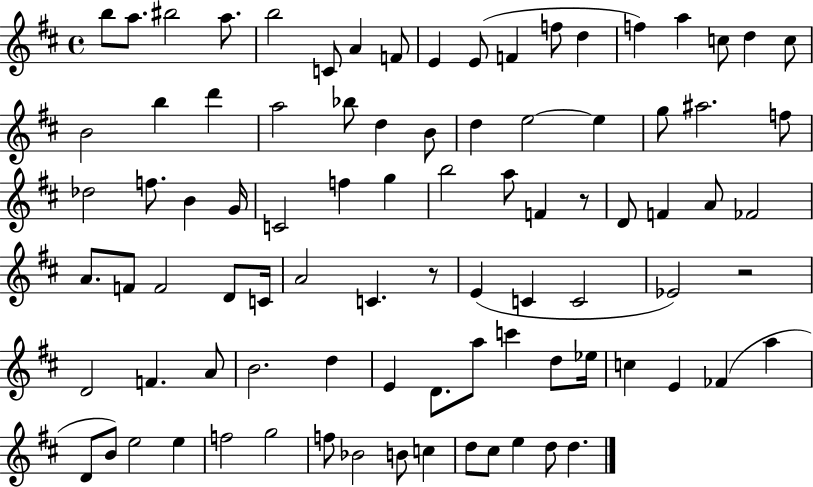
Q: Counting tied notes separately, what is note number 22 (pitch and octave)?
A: A5